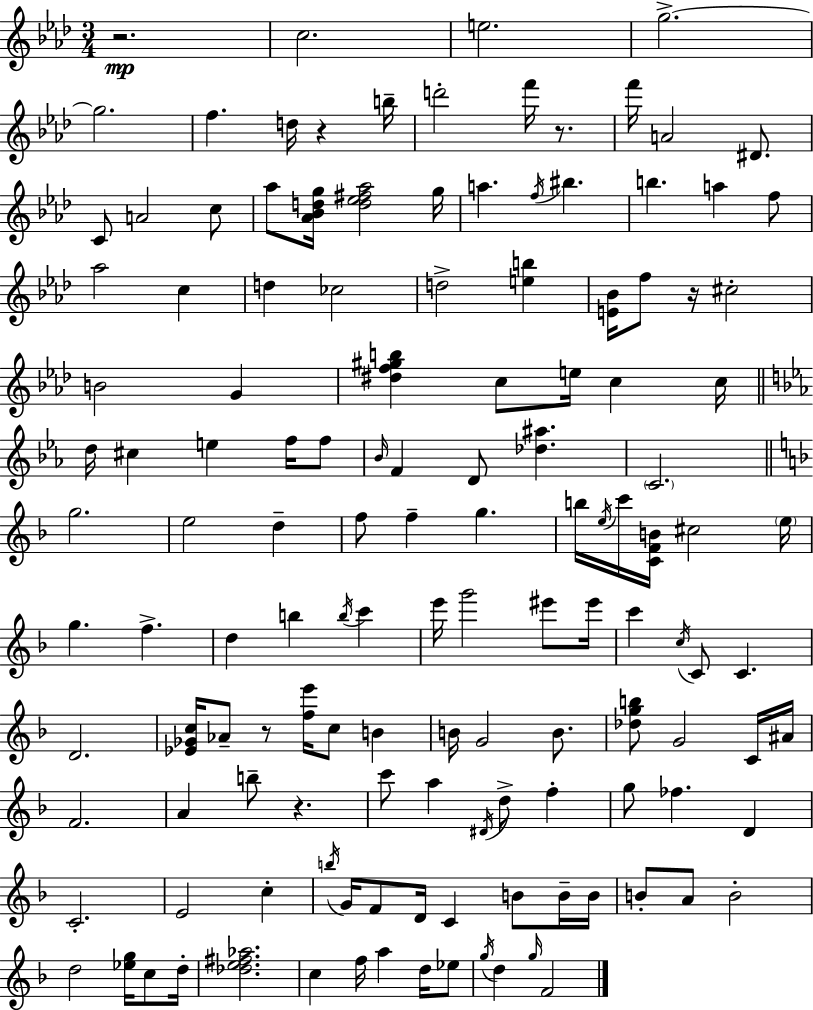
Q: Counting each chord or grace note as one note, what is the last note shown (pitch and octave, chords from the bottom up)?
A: F4